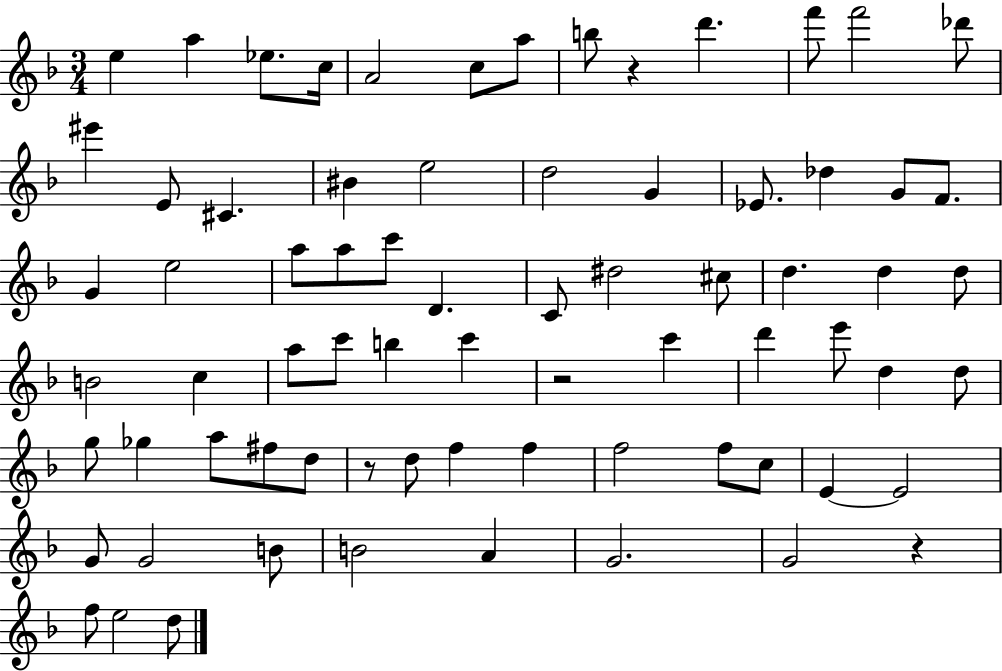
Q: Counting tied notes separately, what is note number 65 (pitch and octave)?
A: G4